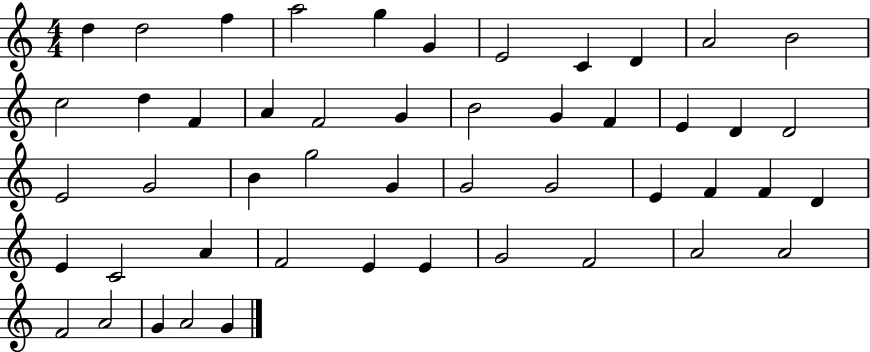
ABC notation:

X:1
T:
M:4/4
L:1/8
K:C
d2 d4 f2 | a4 g2 G2 | E4 C2 D2 | A4 B4 |
c4 d2 F2 | A2 F4 G2 | B4 G2 F2 | E2 D2 D4 |
E4 G4 | B2 g4 G2 | G4 G4 | E2 F2 F2 D2 |
E2 C4 A2 | F4 E2 E2 | G4 F4 | A4 A4 |
F4 A4 | G2 A4 G2 |]